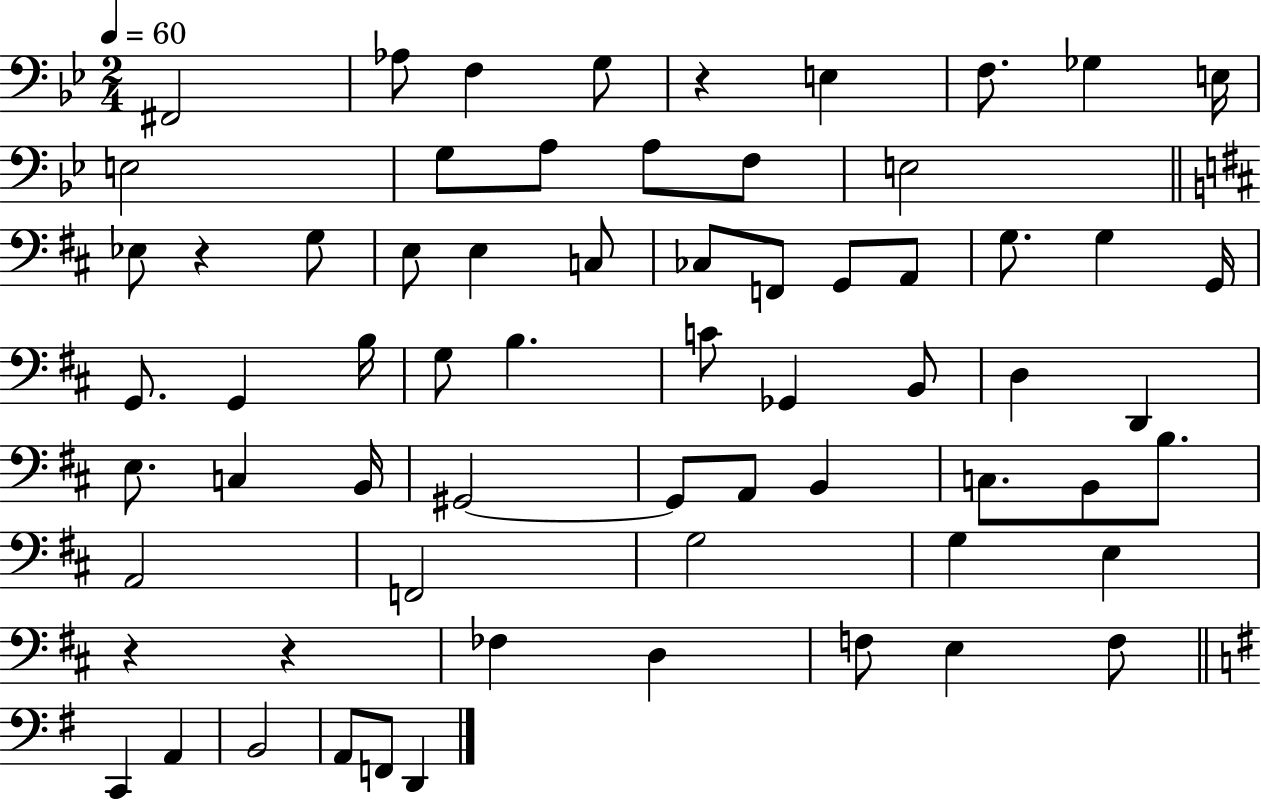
F#2/h Ab3/e F3/q G3/e R/q E3/q F3/e. Gb3/q E3/s E3/h G3/e A3/e A3/e F3/e E3/h Eb3/e R/q G3/e E3/e E3/q C3/e Cb3/e F2/e G2/e A2/e G3/e. G3/q G2/s G2/e. G2/q B3/s G3/e B3/q. C4/e Gb2/q B2/e D3/q D2/q E3/e. C3/q B2/s G#2/h G#2/e A2/e B2/q C3/e. B2/e B3/e. A2/h F2/h G3/h G3/q E3/q R/q R/q Fb3/q D3/q F3/e E3/q F3/e C2/q A2/q B2/h A2/e F2/e D2/q